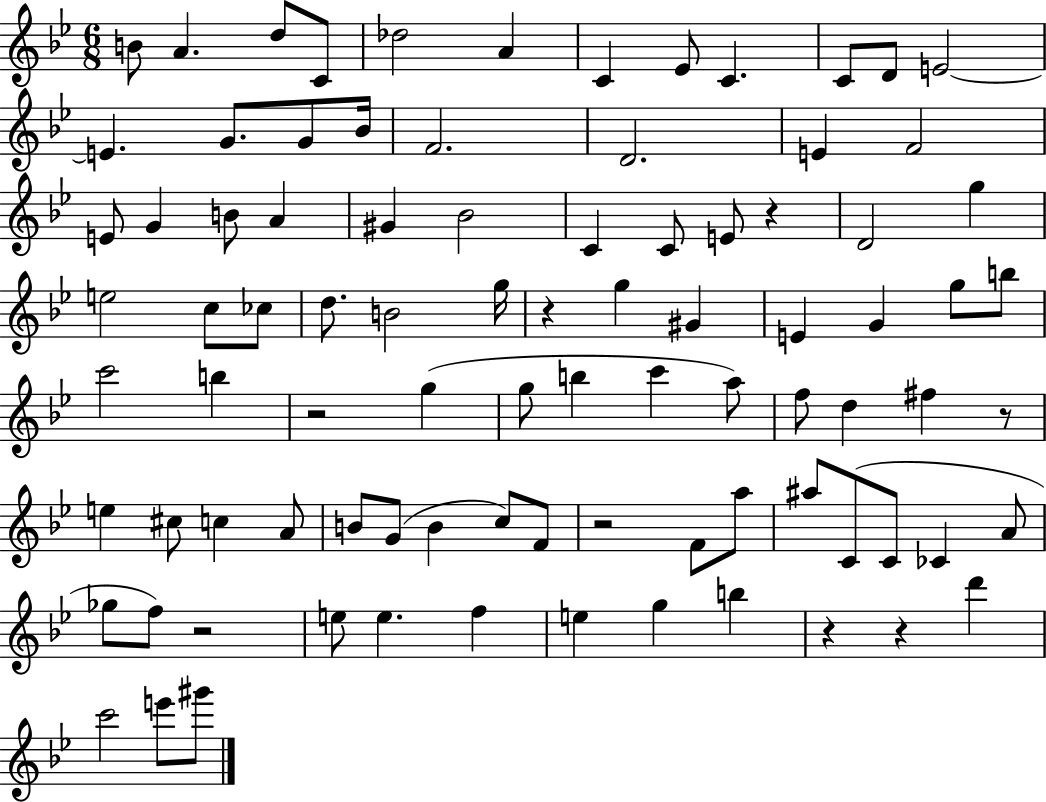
{
  \clef treble
  \numericTimeSignature
  \time 6/8
  \key bes \major
  b'8 a'4. d''8 c'8 | des''2 a'4 | c'4 ees'8 c'4. | c'8 d'8 e'2~ | \break e'4. g'8. g'8 bes'16 | f'2. | d'2. | e'4 f'2 | \break e'8 g'4 b'8 a'4 | gis'4 bes'2 | c'4 c'8 e'8 r4 | d'2 g''4 | \break e''2 c''8 ces''8 | d''8. b'2 g''16 | r4 g''4 gis'4 | e'4 g'4 g''8 b''8 | \break c'''2 b''4 | r2 g''4( | g''8 b''4 c'''4 a''8) | f''8 d''4 fis''4 r8 | \break e''4 cis''8 c''4 a'8 | b'8 g'8( b'4 c''8) f'8 | r2 f'8 a''8 | ais''8 c'8( c'8 ces'4 a'8 | \break ges''8 f''8) r2 | e''8 e''4. f''4 | e''4 g''4 b''4 | r4 r4 d'''4 | \break c'''2 e'''8 gis'''8 | \bar "|."
}